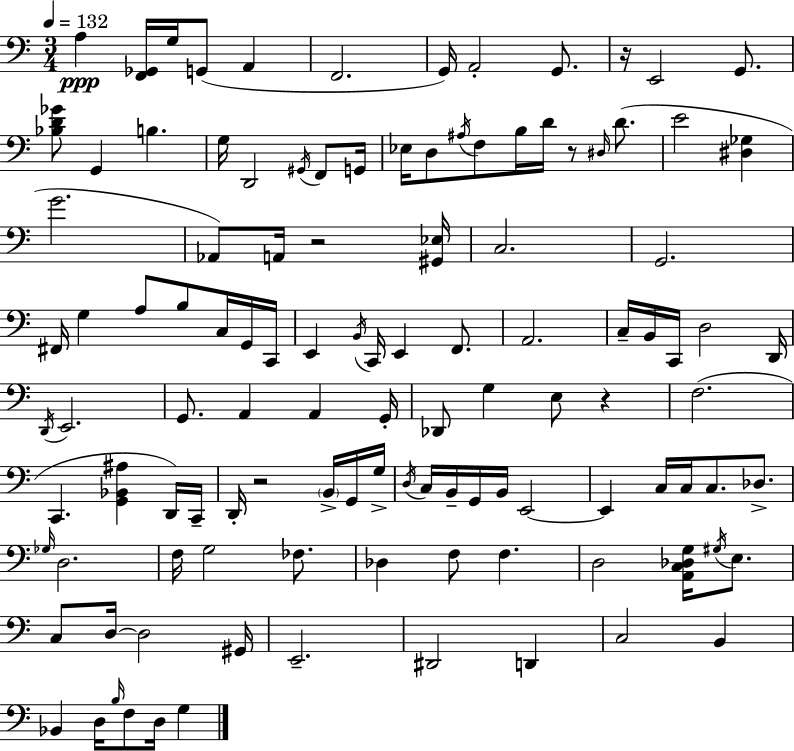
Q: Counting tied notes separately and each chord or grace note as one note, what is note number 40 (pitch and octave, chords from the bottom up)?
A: C3